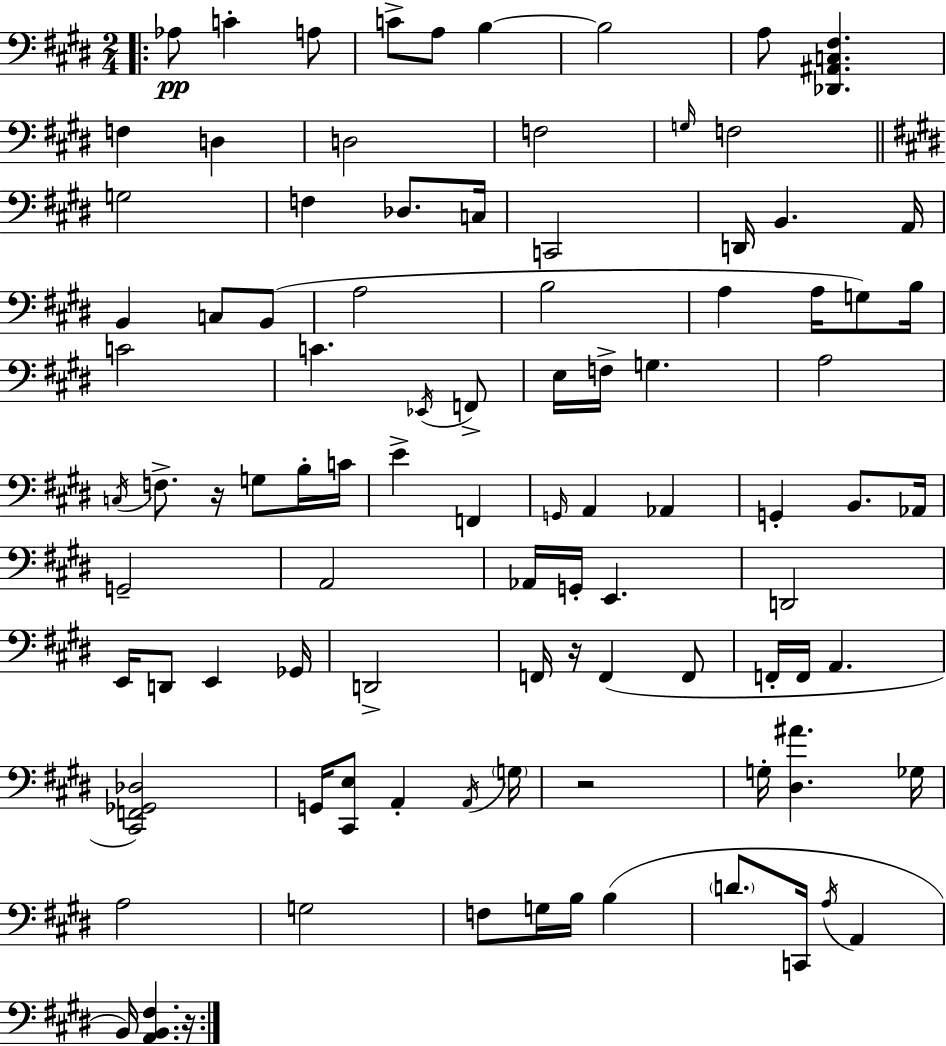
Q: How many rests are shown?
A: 4